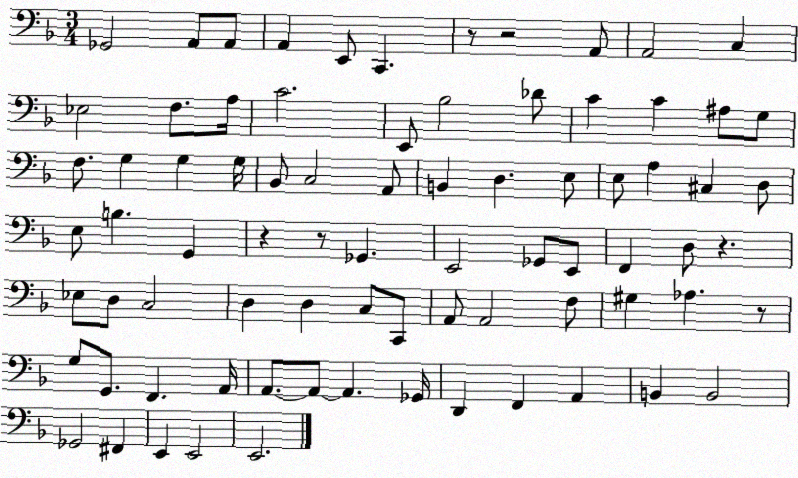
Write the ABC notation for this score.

X:1
T:
M:3/4
L:1/8
K:F clef=bass
_G,,4 A,, A,, | A,,2 E,, C,,3 | z z4 A,, | A,,4 C,2 |
_E,4 F,3/2 A,/2 | C6 | E,, B,4 _D | C2 C2 ^A, G, |
F,3/2 G,2 G,2 G,/2 | B,, C,4 A,, | =B,,2 D,3 E, | E, A,2 ^C,2 D, |
E, =B,3 G,,2 | z2 z _G,,3 | E,,4 _G,, E,, | F,,2 D, z3 |
_E, D, C,4 | D,2 D,2 C, C,, | A,, A,,4 F, | ^G,2 _A,3 z |
G, G,,3/2 F,,3 A,,/2 | A,,3/2- A,,- A,,3 _G,,/2 | D,,2 F,,2 A,,2 | =B,,2 =B,,4 |
_G,,4 ^F,,2 | E,,2 E,,4 | E,,6 |]